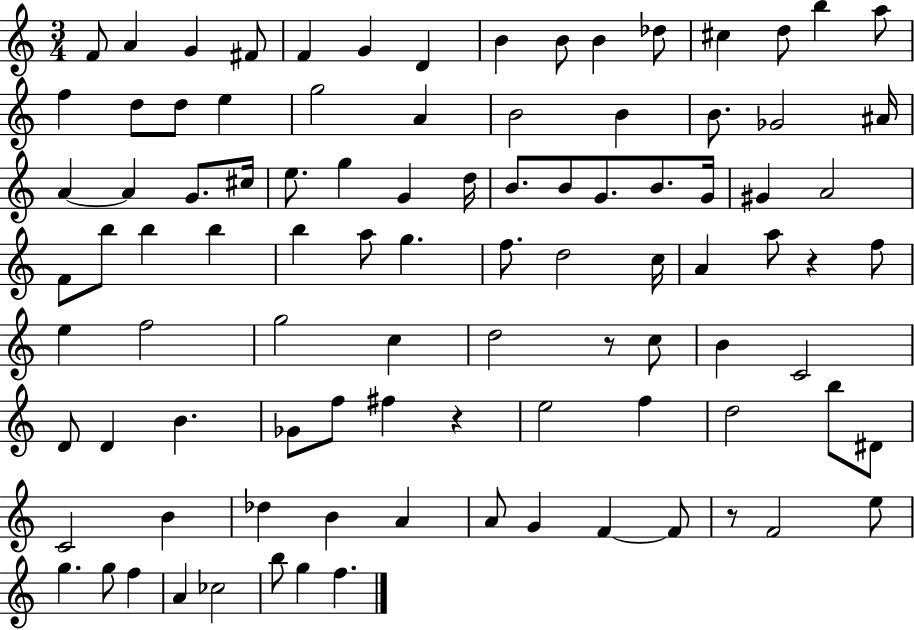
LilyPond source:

{
  \clef treble
  \numericTimeSignature
  \time 3/4
  \key c \major
  f'8 a'4 g'4 fis'8 | f'4 g'4 d'4 | b'4 b'8 b'4 des''8 | cis''4 d''8 b''4 a''8 | \break f''4 d''8 d''8 e''4 | g''2 a'4 | b'2 b'4 | b'8. ges'2 ais'16 | \break a'4~ a'4 g'8. cis''16 | e''8. g''4 g'4 d''16 | b'8. b'8 g'8. b'8. g'16 | gis'4 a'2 | \break f'8 b''8 b''4 b''4 | b''4 a''8 g''4. | f''8. d''2 c''16 | a'4 a''8 r4 f''8 | \break e''4 f''2 | g''2 c''4 | d''2 r8 c''8 | b'4 c'2 | \break d'8 d'4 b'4. | ges'8 f''8 fis''4 r4 | e''2 f''4 | d''2 b''8 dis'8 | \break c'2 b'4 | des''4 b'4 a'4 | a'8 g'4 f'4~ f'8 | r8 f'2 e''8 | \break g''4. g''8 f''4 | a'4 ces''2 | b''8 g''4 f''4. | \bar "|."
}